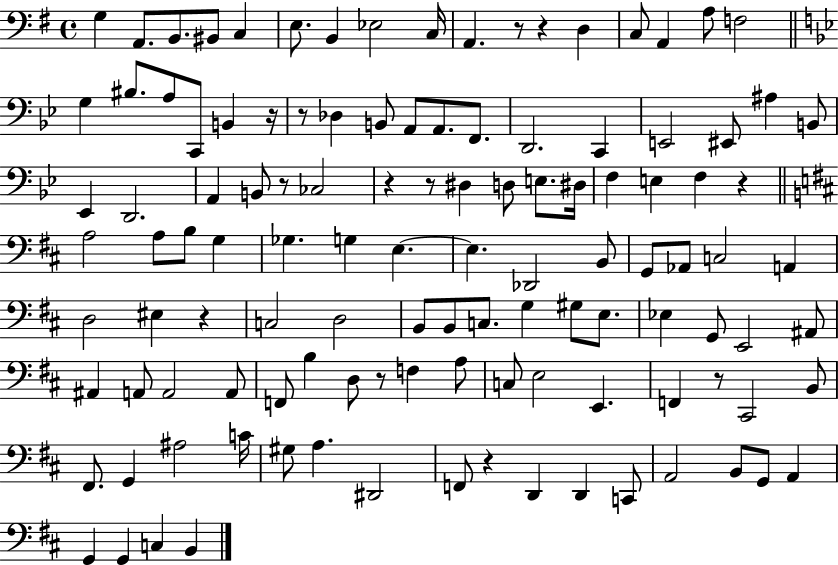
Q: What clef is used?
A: bass